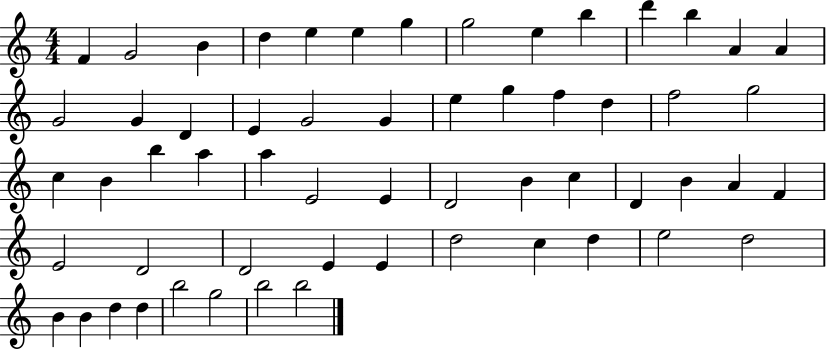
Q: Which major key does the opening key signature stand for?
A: C major